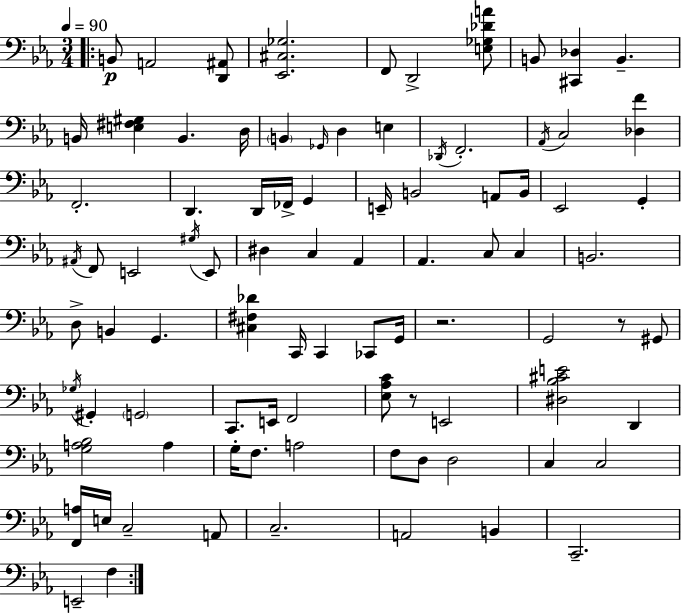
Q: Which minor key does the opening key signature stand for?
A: C minor